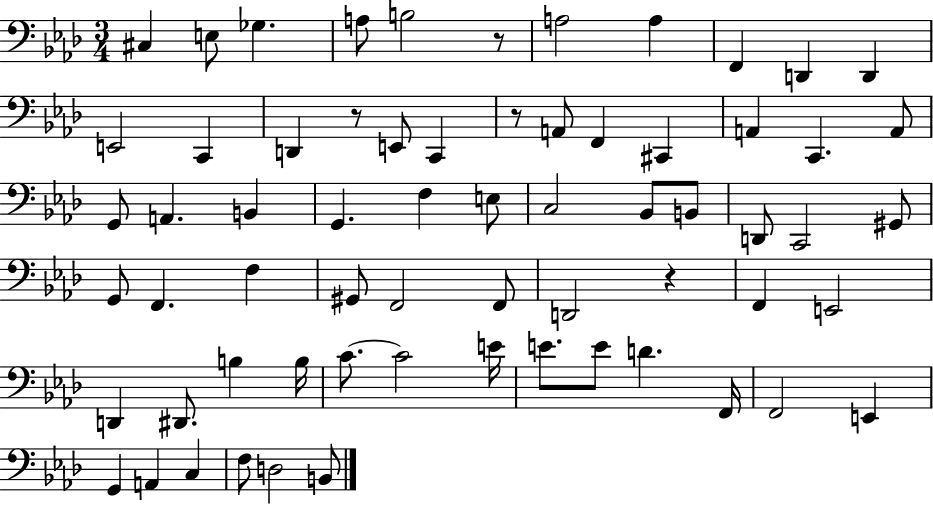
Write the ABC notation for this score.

X:1
T:
M:3/4
L:1/8
K:Ab clef=bass
^C,2 =E, _G,3 | =A, =B,4 z | =A,4 =A,2 | F,,2 =D,,2 =D,,2 |
=E,,4 C,,2 | =D,,2 z =E,, C,,2 | z =A,, F,,2 ^C,,2 | =A,,2 C,,3 =A,, |
G,, =A,,3 =B,,2 | G,,3 F,2 =E, | C,4 B,, =B,, | =D,, C,,4 ^G,, |
G,, F,,3 F,2 | ^G,, F,,4 F,, | =D,,4 z2 | F,,2 =E,,4 |
=D,,2 ^D,,3/2 =B,2 =B,/2 | C3/2- C4 =E/2 | =E3/2 =E =D3 F,,/2 | F,,4 =E,,2 |
G,,2 =A,,2 C,2 | F, =D,4 =B,, |]